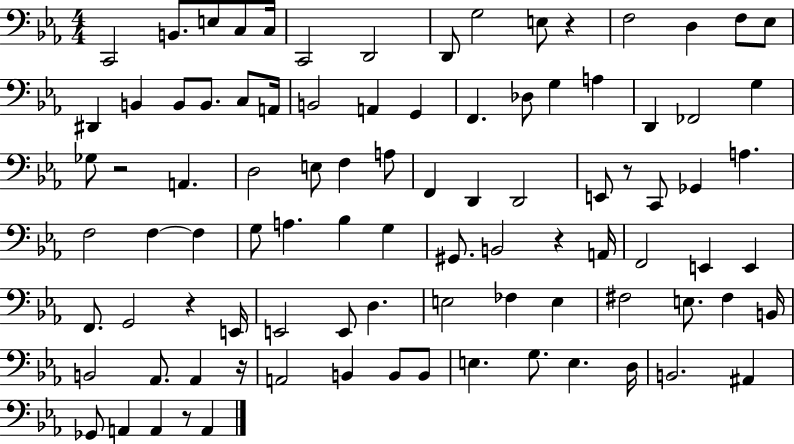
{
  \clef bass
  \numericTimeSignature
  \time 4/4
  \key ees \major
  c,2 b,8. e8 c8 c16 | c,2 d,2 | d,8 g2 e8 r4 | f2 d4 f8 ees8 | \break dis,4 b,4 b,8 b,8. c8 a,16 | b,2 a,4 g,4 | f,4. des8 g4 a4 | d,4 fes,2 g4 | \break ges8 r2 a,4. | d2 e8 f4 a8 | f,4 d,4 d,2 | e,8 r8 c,8 ges,4 a4. | \break f2 f4~ f4 | g8 a4. bes4 g4 | gis,8. b,2 r4 a,16 | f,2 e,4 e,4 | \break f,8. g,2 r4 e,16 | e,2 e,8 d4. | e2 fes4 e4 | fis2 e8. fis4 b,16 | \break b,2 aes,8. aes,4 r16 | a,2 b,4 b,8 b,8 | e4. g8. e4. d16 | b,2. ais,4 | \break ges,8 a,4 a,4 r8 a,4 | \bar "|."
}